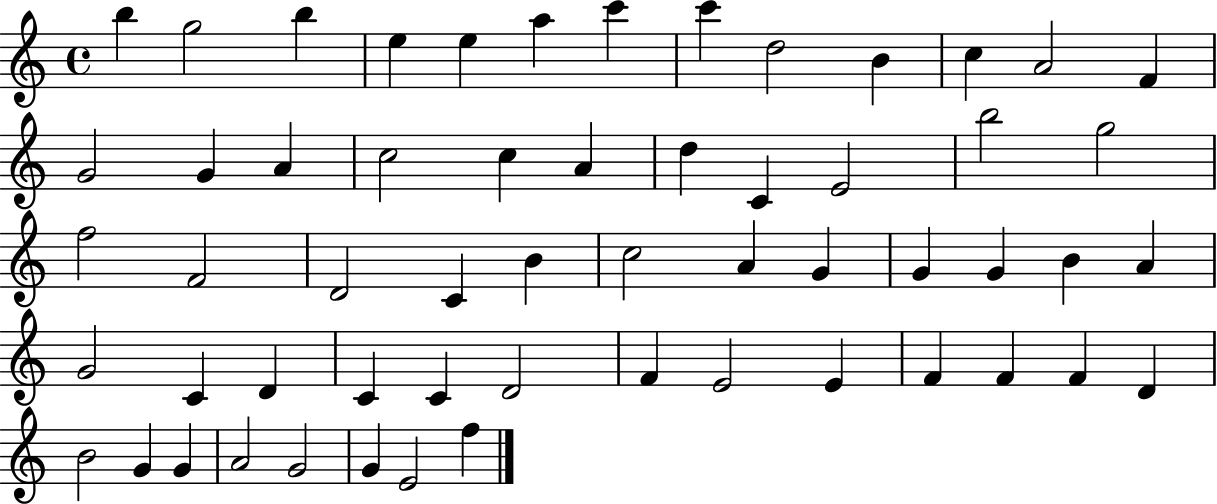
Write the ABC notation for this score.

X:1
T:
M:C
L:1/8
K:C
b2 g4 b2 | e2 e2 a2 c'2 | c'2 d4 B2 | c2 A4 F2 |
G4 G2 A2 | c4 c2 A2 | d2 C2 E4 | b4 g4 |
f4 F4 | D4 C2 B2 | c4 A2 G2 | G2 G2 B2 A2 |
G4 C2 D2 | C2 C2 D4 | F2 E4 E2 | F2 F2 F2 D2 |
B4 G2 G2 | A4 G4 | G2 E4 f2 |]